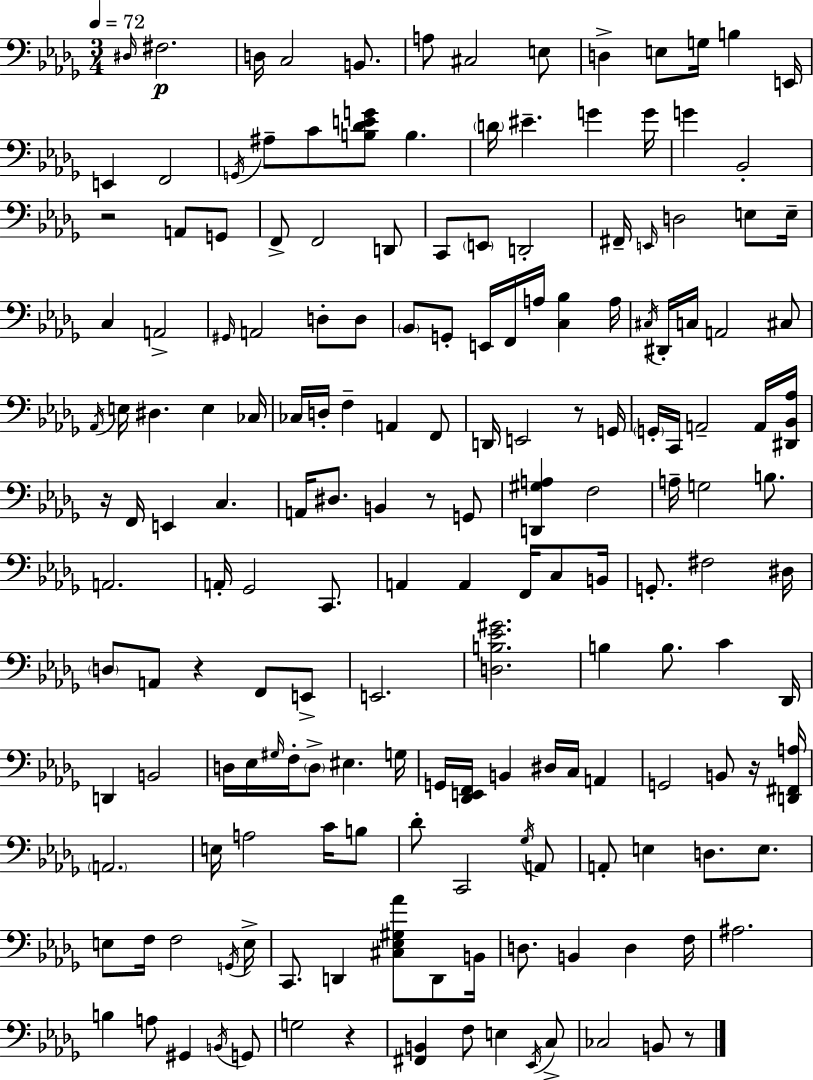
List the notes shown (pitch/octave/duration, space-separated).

{D#3/s} F#3/h. D3/s C3/h B2/e. A3/e C#3/h E3/e D3/q E3/e G3/s B3/q E2/s E2/q F2/h {G2/s} A#3/e C4/e [B3,Db4,E4,G4]/e B3/q. D4/s E#4/q. G4/q G4/s G4/q Bb2/h R/h A2/e G2/e F2/e F2/h D2/e C2/e E2/e D2/h F#2/s {E2/s} D3/h E3/e E3/s C3/q A2/h {G#2/s} A2/h D3/e D3/e Bb2/e G2/e E2/s F2/s A3/s [C3,Bb3]/q A3/s {C#3/s} D#2/s C3/s A2/h C#3/e {Ab2/s} E3/s D#3/q. E3/q Cb3/s Cb3/s D3/s F3/q A2/q F2/e D2/s E2/h R/e G2/s G2/s C2/s A2/h A2/s [D#2,Bb2,Ab3]/s R/s F2/s E2/q C3/q. A2/s D#3/e. B2/q R/e G2/e [D2,G#3,A3]/q F3/h A3/s G3/h B3/e. A2/h. A2/s Gb2/h C2/e. A2/q A2/q F2/s C3/e B2/s G2/e. F#3/h D#3/s D3/e A2/e R/q F2/e E2/e E2/h. [D3,B3,Eb4,G#4]/h. B3/q B3/e. C4/q Db2/s D2/q B2/h D3/s Eb3/s {G#3/s} F3/s D3/e E#3/q. G3/s G2/s [Db2,E2,F2]/s B2/q D#3/s C3/s A2/q G2/h B2/e R/s [D2,F#2,A3]/s A2/h. E3/s A3/h C4/s B3/e Db4/e C2/h {Gb3/s} A2/e A2/e E3/q D3/e. E3/e. E3/e F3/s F3/h {G2/s} E3/s C2/e. D2/q [C#3,Eb3,G#3,Ab4]/e D2/e B2/s D3/e. B2/q D3/q F3/s A#3/h. B3/q A3/e G#2/q {B2/s} G2/e G3/h R/q [F#2,B2]/q F3/e E3/q {Eb2/s} C3/e Cb3/h B2/e R/e